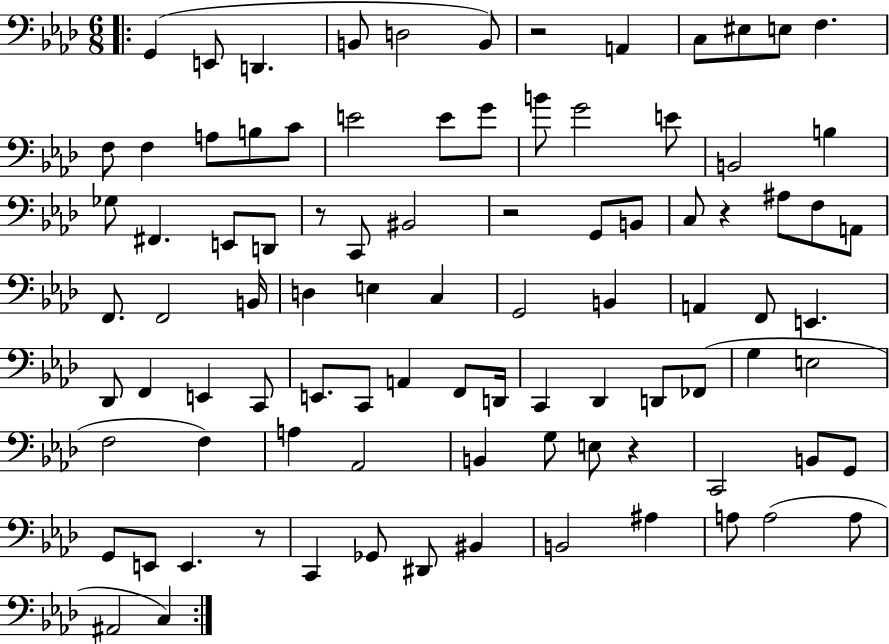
X:1
T:
M:6/8
L:1/8
K:Ab clef=bass
|: (G,,2 =E,, =D,,3 | =B,, =D,4 =B,,) | z4 =A,,2 | C, ^E, =E, F,3 |
F, F,2 =A, =B, C | =E4 =E G | =B G4 =E | =B,,4 =B,2 |
_G, ^F,,3 =E,, =D,, | z C,, ^B,,4 | z4 G,, =B,, | C, z2 ^A, F, =A,, |
F,,3/2 F,,4 =B,,/2 | =D,2 =E,2 C,2 | G,,4 =B,,2 | =A,,2 F,, =E,,3 |
D,, F,,2 =E,,2 C,, | =E,,3/2 C,, =A,,2 F,, =D,,/2 | C,,2 D,,2 =D,, (_F,, | G,2 =E,4 |
F,4 F,2) | =A,2 _A,,4 | =B,,2 G, =E, z2 | C,,4 =B,, G,, |
G,, =E,, =E,,3 z | C,,2 _G,, ^D,, ^B,,2 | =B,,4 ^A,2 | =A, (=A,4 =A, |
^A,,4 C,2) :|